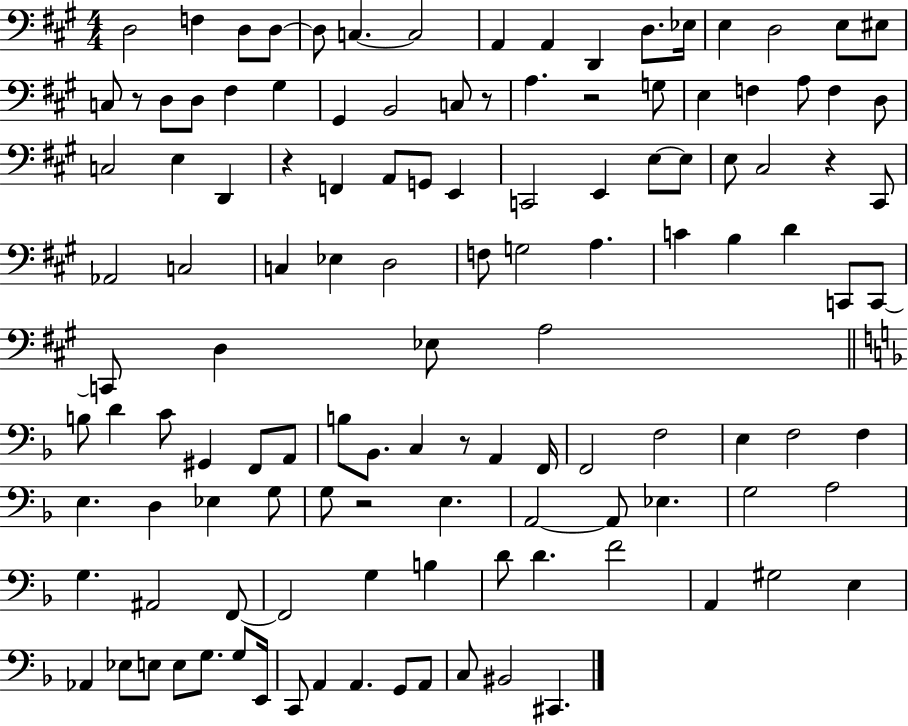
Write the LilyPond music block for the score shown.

{
  \clef bass
  \numericTimeSignature
  \time 4/4
  \key a \major
  d2 f4 d8 d8~ | d8 c4.~ c2 | a,4 a,4 d,4 d8. ees16 | e4 d2 e8 eis8 | \break c8 r8 d8 d8 fis4 gis4 | gis,4 b,2 c8 r8 | a4. r2 g8 | e4 f4 a8 f4 d8 | \break c2 e4 d,4 | r4 f,4 a,8 g,8 e,4 | c,2 e,4 e8~ e8 | e8 cis2 r4 cis,8 | \break aes,2 c2 | c4 ees4 d2 | f8 g2 a4. | c'4 b4 d'4 c,8 c,8~ | \break c,8 d4 ees8 a2 | \bar "||" \break \key f \major b8 d'4 c'8 gis,4 f,8 a,8 | b8 bes,8. c4 r8 a,4 f,16 | f,2 f2 | e4 f2 f4 | \break e4. d4 ees4 g8 | g8 r2 e4. | a,2~ a,8 ees4. | g2 a2 | \break g4. ais,2 f,8~ | f,2 g4 b4 | d'8 d'4. f'2 | a,4 gis2 e4 | \break aes,4 ees8 e8 e8 g8. g8 e,16 | c,8 a,4 a,4. g,8 a,8 | c8 bis,2 cis,4. | \bar "|."
}